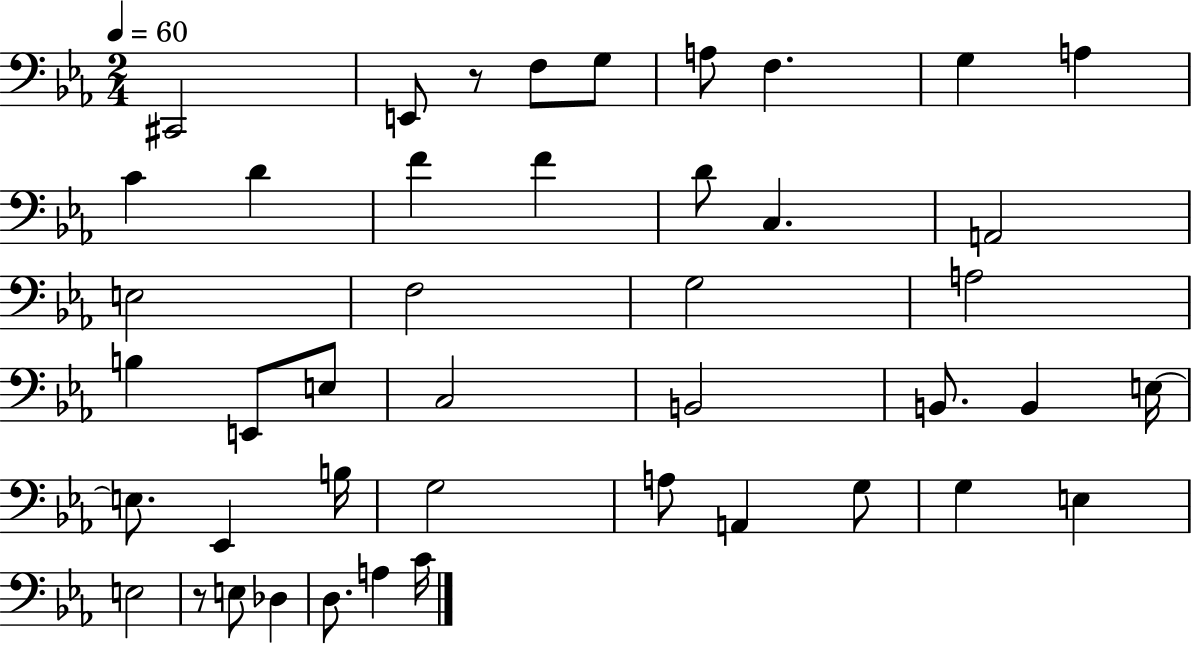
C#2/h E2/e R/e F3/e G3/e A3/e F3/q. G3/q A3/q C4/q D4/q F4/q F4/q D4/e C3/q. A2/h E3/h F3/h G3/h A3/h B3/q E2/e E3/e C3/h B2/h B2/e. B2/q E3/s E3/e. Eb2/q B3/s G3/h A3/e A2/q G3/e G3/q E3/q E3/h R/e E3/e Db3/q D3/e. A3/q C4/s